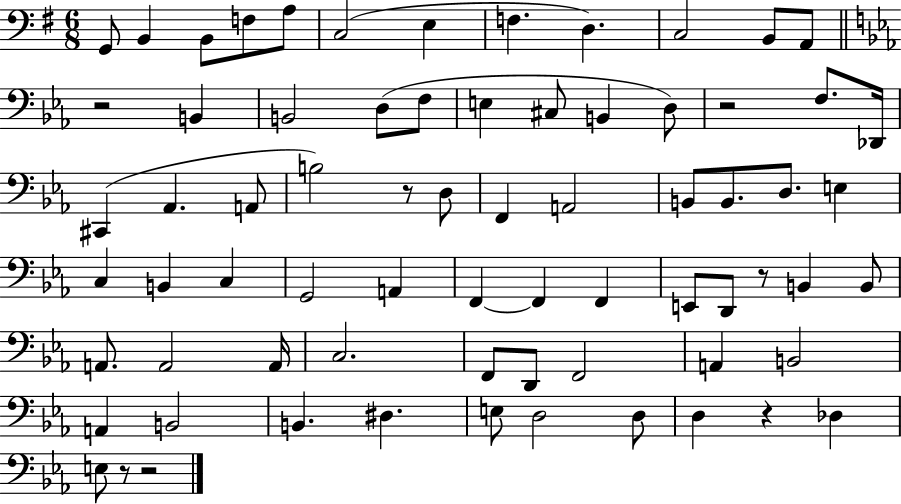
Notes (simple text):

G2/e B2/q B2/e F3/e A3/e C3/h E3/q F3/q. D3/q. C3/h B2/e A2/e R/h B2/q B2/h D3/e F3/e E3/q C#3/e B2/q D3/e R/h F3/e. Db2/s C#2/q Ab2/q. A2/e B3/h R/e D3/e F2/q A2/h B2/e B2/e. D3/e. E3/q C3/q B2/q C3/q G2/h A2/q F2/q F2/q F2/q E2/e D2/e R/e B2/q B2/e A2/e. A2/h A2/s C3/h. F2/e D2/e F2/h A2/q B2/h A2/q B2/h B2/q. D#3/q. E3/e D3/h D3/e D3/q R/q Db3/q E3/e R/e R/h